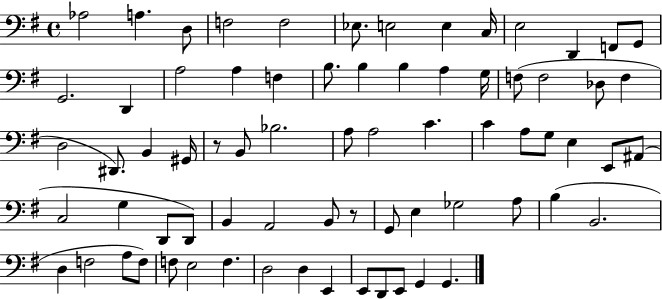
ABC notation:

X:1
T:
M:C
L:1/8
K:G clef=bass
_A,4 =A,3 D, | =F,4 =F,4 | _E,3/2 =E,4 =E,2 C,/2 | E,4 D,,2 =F,, G,, |
G,,6 D,,2 | A,4 A,2 =F,2 | B,3/2 B,2 B,2 A,2 G,/2 | (=F, =F,4 _D, =F,2 |
D,4 ^D,,3/2) B,,2 ^G,,/2 | z B,, _B,6 | A, A,4 C3 | C2 A, G, E,2 E,, (^A,, |
C,4 G,2 D,, D,,) | B,,2 A,,4 B,, z | G,, E,2 _G,4 A, | (B,2 B,,6 |
D,2 =F,4 A, =F,) | =F, E,4 =F,3 | D,4 D,2 E,,2 | E,, D,, E,, G,,2 G,,3 |]